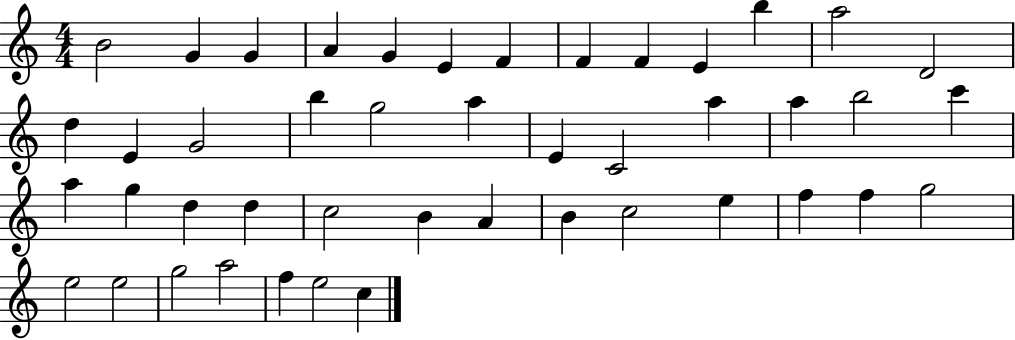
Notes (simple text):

B4/h G4/q G4/q A4/q G4/q E4/q F4/q F4/q F4/q E4/q B5/q A5/h D4/h D5/q E4/q G4/h B5/q G5/h A5/q E4/q C4/h A5/q A5/q B5/h C6/q A5/q G5/q D5/q D5/q C5/h B4/q A4/q B4/q C5/h E5/q F5/q F5/q G5/h E5/h E5/h G5/h A5/h F5/q E5/h C5/q